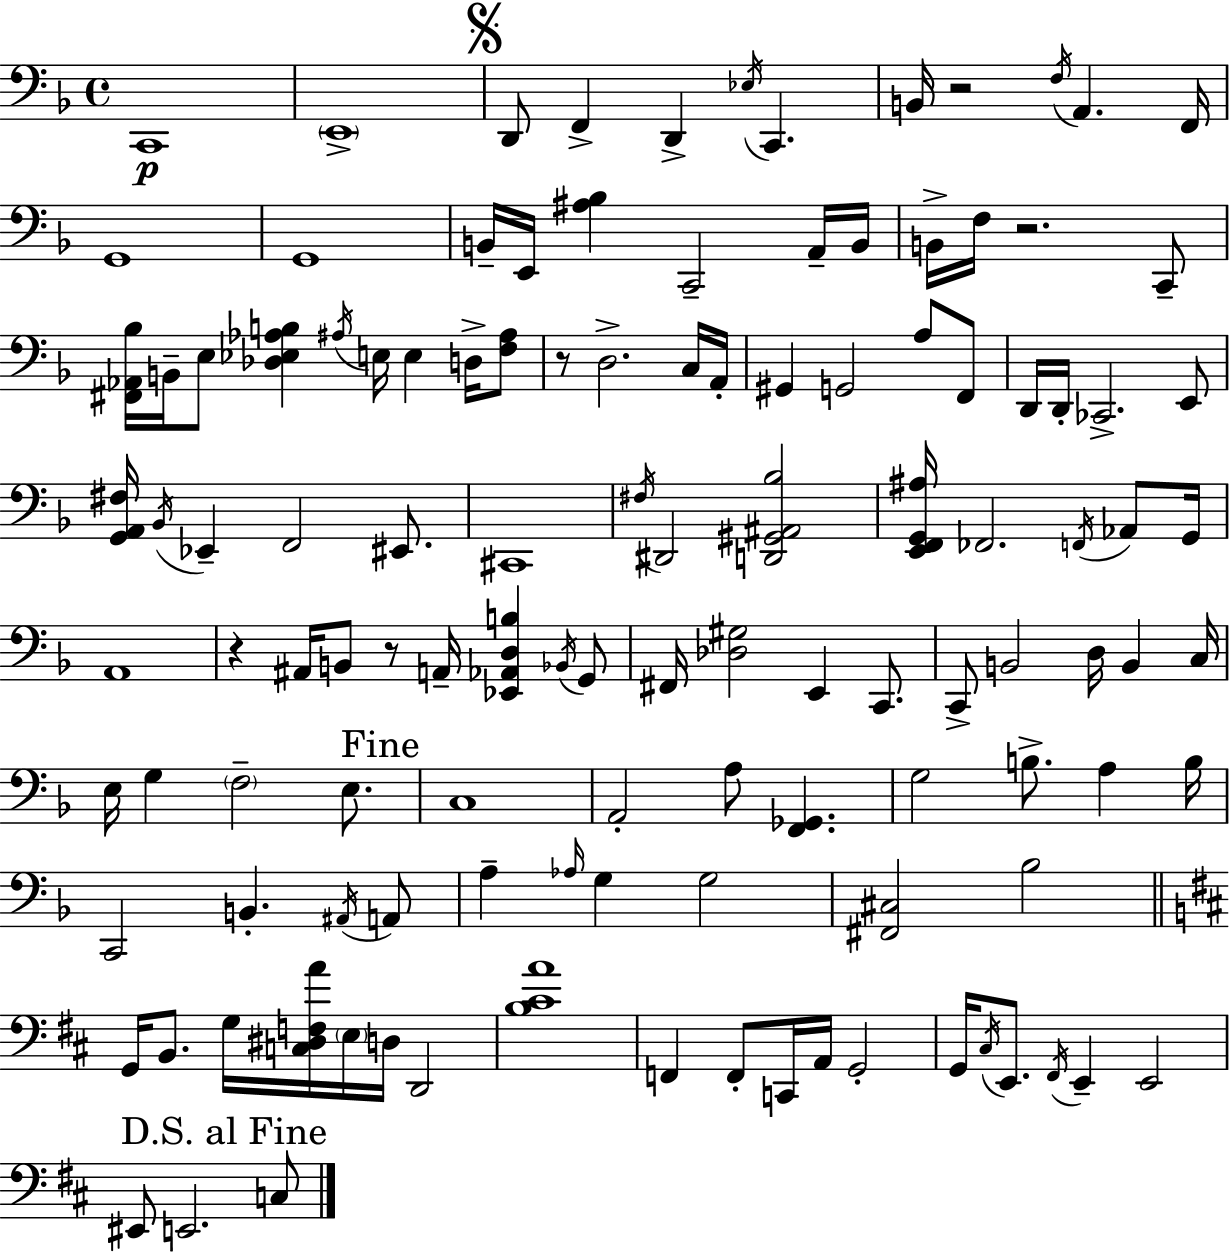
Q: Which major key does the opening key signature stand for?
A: F major